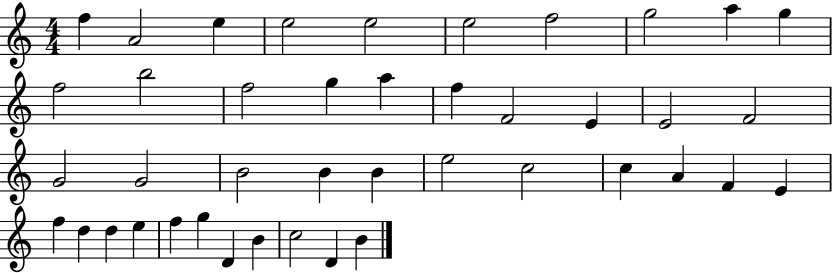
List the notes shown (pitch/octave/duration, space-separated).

F5/q A4/h E5/q E5/h E5/h E5/h F5/h G5/h A5/q G5/q F5/h B5/h F5/h G5/q A5/q F5/q F4/h E4/q E4/h F4/h G4/h G4/h B4/h B4/q B4/q E5/h C5/h C5/q A4/q F4/q E4/q F5/q D5/q D5/q E5/q F5/q G5/q D4/q B4/q C5/h D4/q B4/q